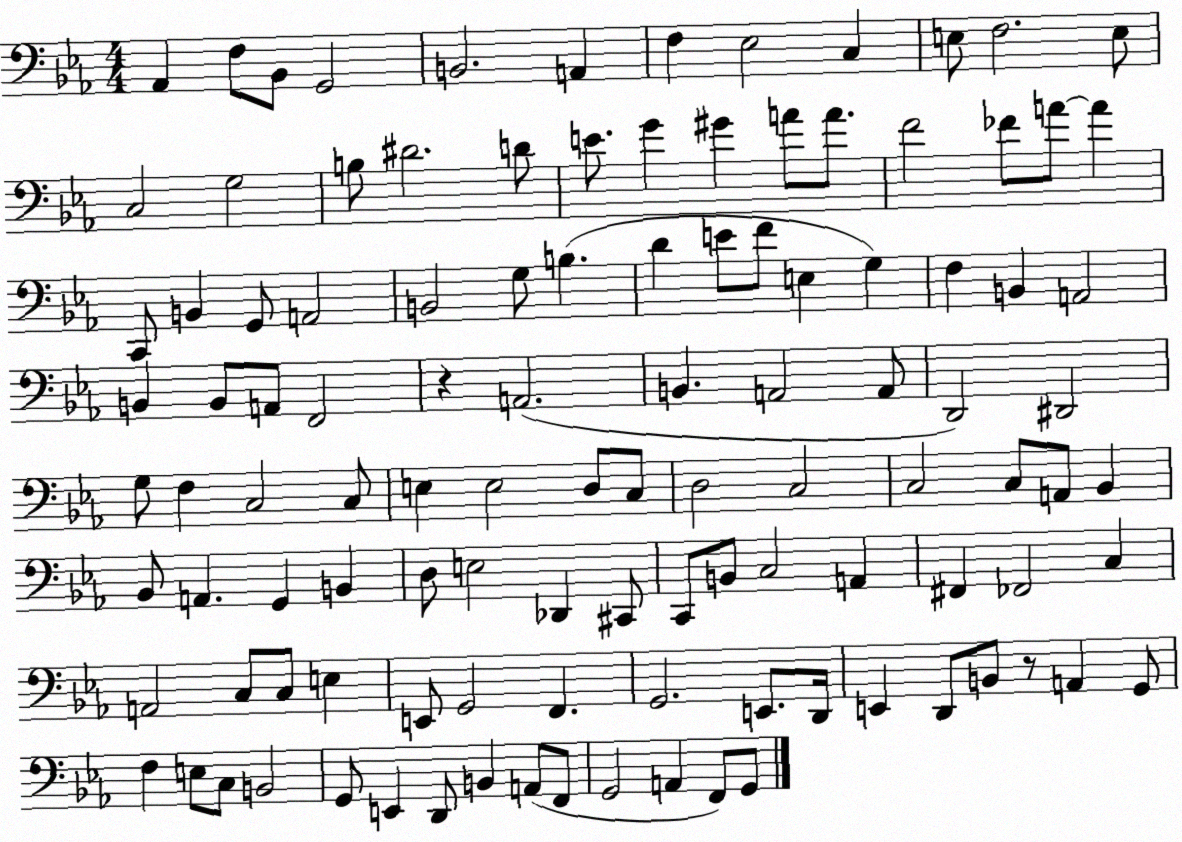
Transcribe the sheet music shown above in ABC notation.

X:1
T:
M:4/4
L:1/8
K:Eb clef=bass
A,,2 F, B,, G,,4 | =B,,6 =A,,2 | F,2 E,4 C,2 | =E, F,6 =E, |
C,4 G,4 | =B, ^D6 =D | =E3/2 G2 ^G2 =A =A3/2 | F4 _F =A- =A2 |
C,, =B,,2 G,, =A,,4 | =B,,4 G, (=B,3 | D2 =E F =E,2 G,2) | F,2 =B,,2 =A,,4 |
=B,,2 =B,, =A,, F,,4 | z2 (=A,,6 | =B,,3 =A,,4 =A,, | D,,4) ^D,,4 |
G, F,2 C,4 C, | =E,2 =E,4 D, C, | D,4 C,4 | C,4 C, =A,, B,,2 |
B,, =A,,3 G,,2 =B,,2 | D, =E,4 _D,,2 ^C,, | C,, =B,, C,4 =A,,2 | ^F,,2 _F,,4 C,2 |
=A,,4 C, C, =E,2 | =E,, G,,4 F,,3 | G,,6 =E,,3/2 D,,/2 | =E,,2 D,, =B,, z =A,,2 G,, |
F,2 =E, C, =B,,4 | G,, =E,,2 D,, =B,,2 (=A,, F,, | G,,4 =A,,2 F,,) G,, |]